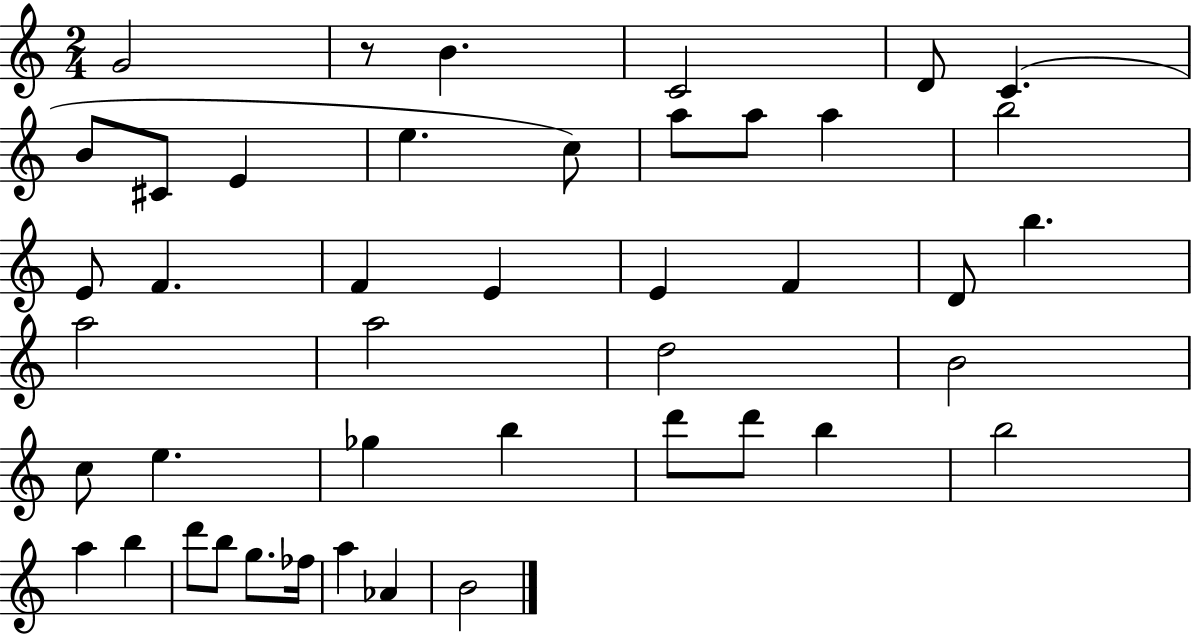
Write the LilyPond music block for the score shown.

{
  \clef treble
  \numericTimeSignature
  \time 2/4
  \key c \major
  g'2 | r8 b'4. | c'2 | d'8 c'4.( | \break b'8 cis'8 e'4 | e''4. c''8) | a''8 a''8 a''4 | b''2 | \break e'8 f'4. | f'4 e'4 | e'4 f'4 | d'8 b''4. | \break a''2 | a''2 | d''2 | b'2 | \break c''8 e''4. | ges''4 b''4 | d'''8 d'''8 b''4 | b''2 | \break a''4 b''4 | d'''8 b''8 g''8. fes''16 | a''4 aes'4 | b'2 | \break \bar "|."
}